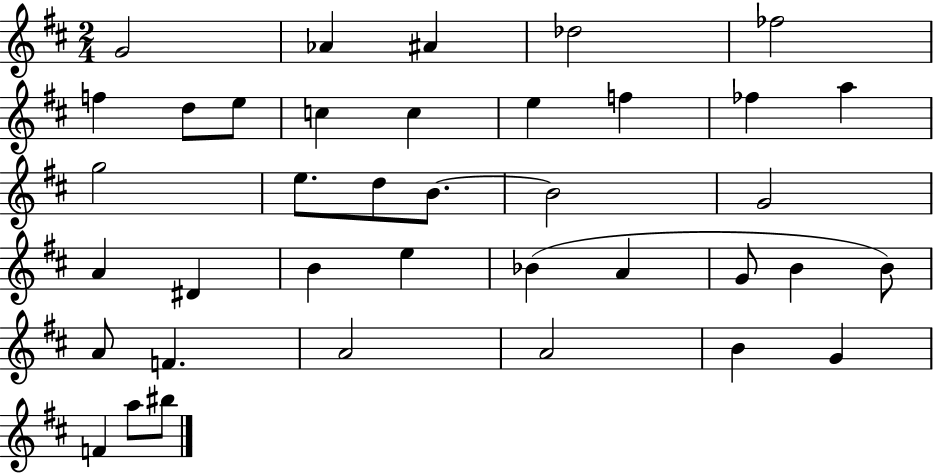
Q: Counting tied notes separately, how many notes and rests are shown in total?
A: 38